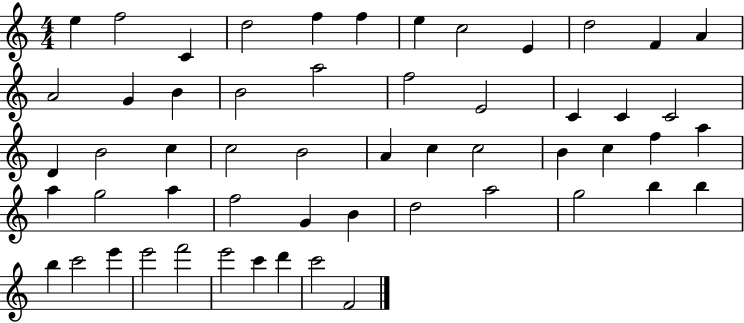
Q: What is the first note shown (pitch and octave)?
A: E5